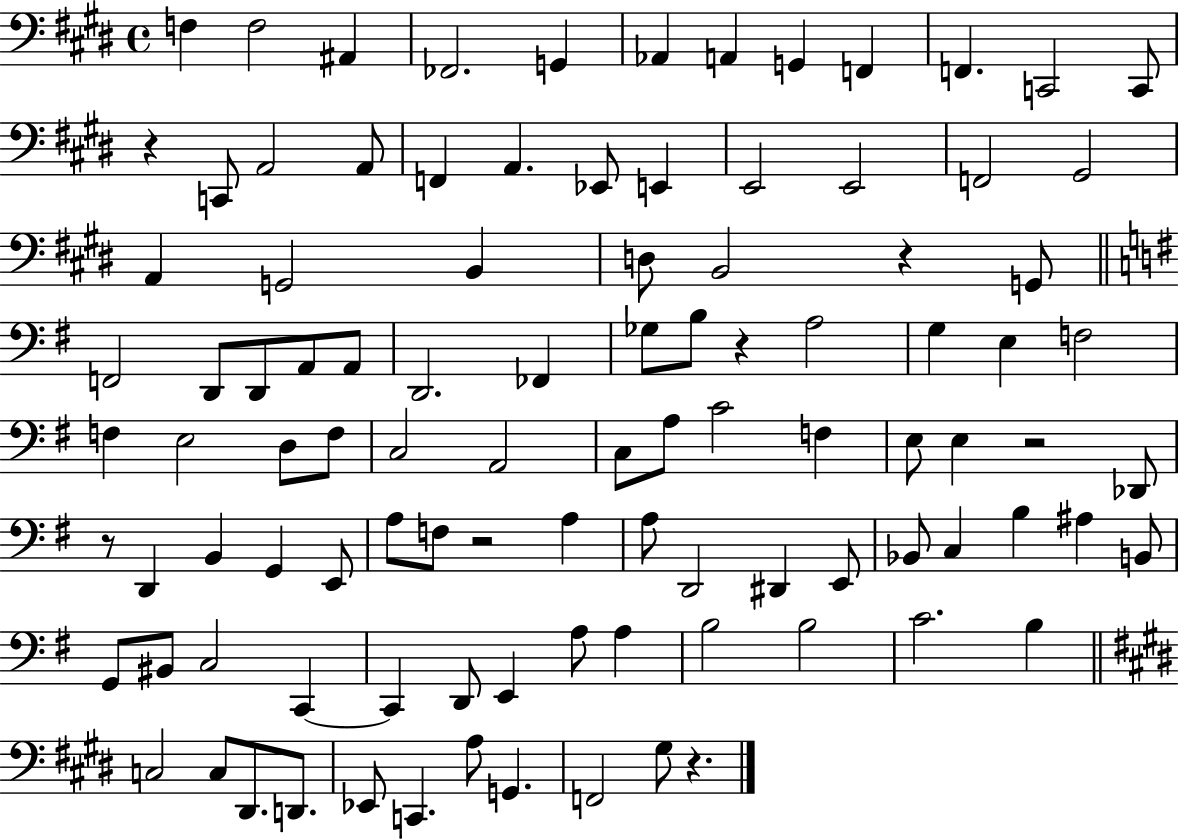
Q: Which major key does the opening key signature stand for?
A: E major